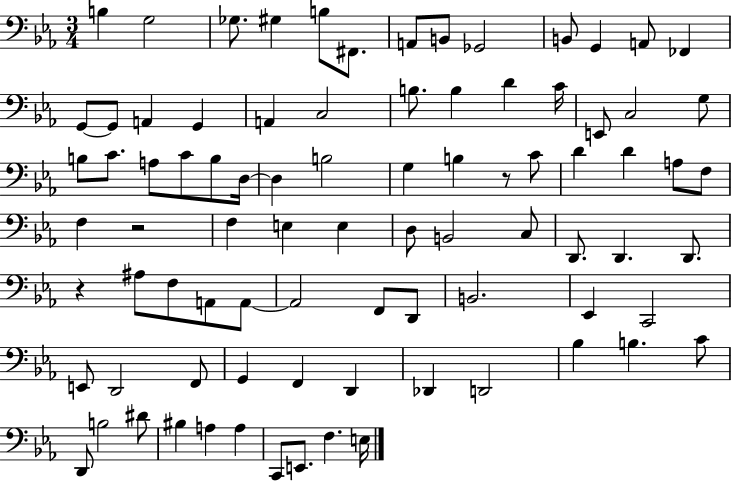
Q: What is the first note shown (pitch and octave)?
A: B3